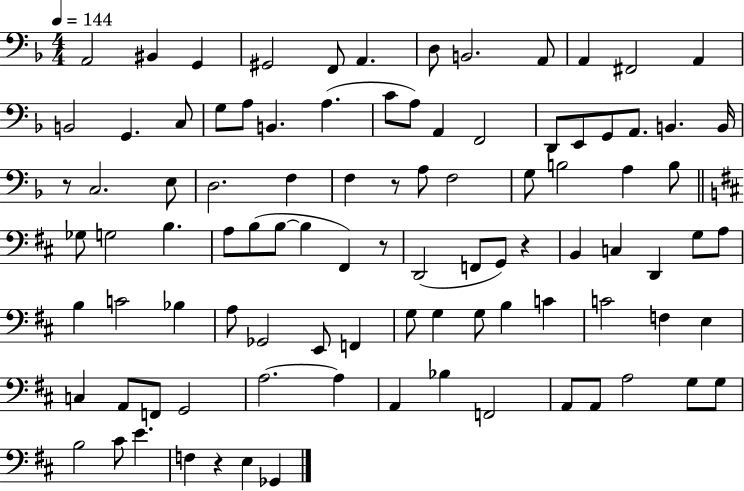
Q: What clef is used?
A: bass